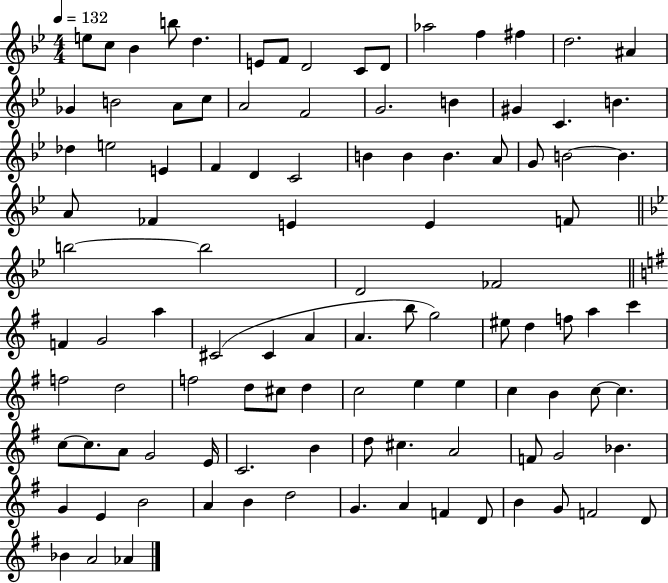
X:1
T:
M:4/4
L:1/8
Q:1/4=132
K:Bb
=e c B2 =b d3 | =E F D4 C D | _a4 f2 ^f2 | d6 ^A2 |
_G2 =B4 A c | A4 F4 | G6 =B2 | ^G2 C3 =B3 |
_d2 =e4 =E2 | F2 D2 C4 | =B2 =B2 =B3 A | G =B4- =B3 |
A _F2 =E2 =E2 =F ||
K:Gm
=b4- =b4 | D4 _F4 ||
K:Em
=F2 G4 a2 | (^C4 ^C2 A2 | A3 b g4) | ^e d2 =f a2 c'2 |
=f4 d4 | =f4 d ^c d2 | c4 e2 e2 | c2 B2 c- c3 |
c- c3/2 A G4 E/2 | C6 B2 | d ^c3 A4 | =F G4 _B3 |
G2 E2 B4 | A2 B2 d4 | G3 A2 =F2 D | B2 G =F4 D |
_B2 A4 _A2 |]